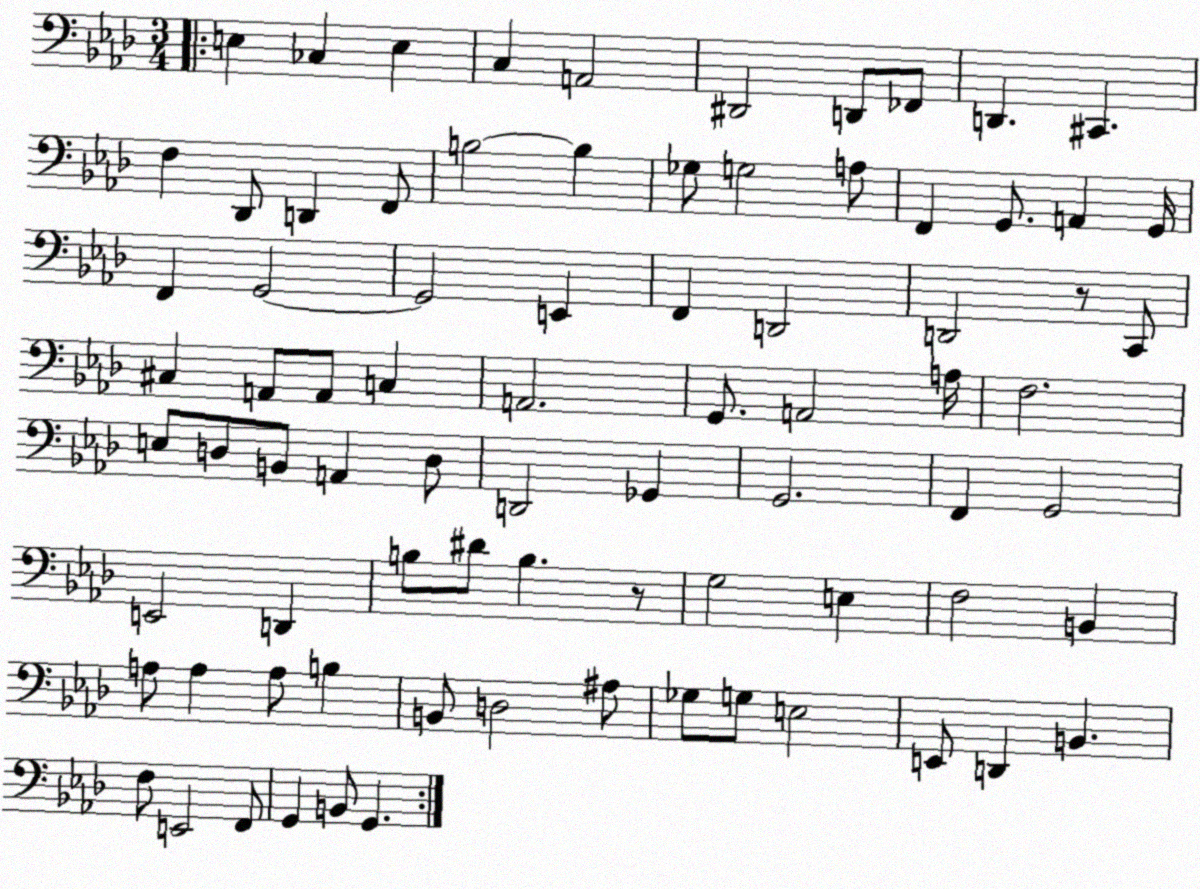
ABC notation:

X:1
T:
M:3/4
L:1/8
K:Ab clef=bass
|: =E,2 _C,2 =E,2 | C,2 =A,,4 | ^D,,4 =D,, _F,, | =D,,3 ^C,,3 |
F,2 D,, =D,,2 F,, | =B,4- =B,2 | _G, =G,4 =A, | F,,2 G,,3/2 =A,,2 G,,/2 |
F,,2 G,,4- | G,,4 =E,,2 | F,,2 =D,,4 | =D,,4 z C,, |
^C,2 =A,, =A,, =C,2 | =A,,6 | G,,3/2 =A,,4 =A,/2 | F,6 |
=E, =D, =B,, =A,,2 =D, | =D,,4 _G,,2 | G,,6 | F,,2 G,,4 |
=E,,4 =D,,2 | =B, ^D =B,3 z | G,4 =E,2 | F,4 =B,,2 |
=A, =A,2 =A, =B,2 | =B,, =D,4 ^A, | _G, =G, =E,4 | =E,, =D,,2 =B,,3 |
F, =E,,4 F,, | G,,2 =B,, G,,3 :|